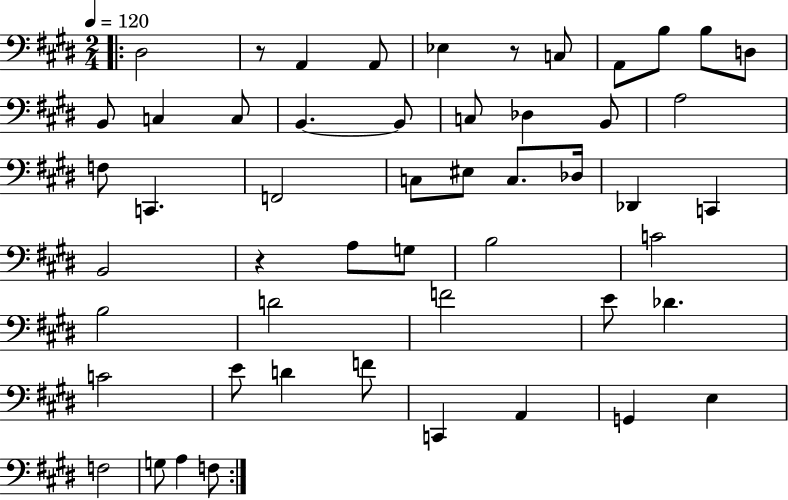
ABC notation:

X:1
T:
M:2/4
L:1/8
Q:1/4=120
K:E clef=bass
|: D,4 | z A,,2 A,, | _E,2 z =C, | A,, B, B, =D, |
B,, =C,2 =C, | B,,3- B,, | =C, _D,2 B,, | A,4 |
=F, =C,,3 | =F,,4 | =C, ^E, =C,3/2 _D,/2 | _D,,2 =C,,2 |
B,,4 | z2 A, =G, | B,4 | =C4 |
B,4 | =D4 | =F4 | E _D3 |
=C4 | E =D2 =F | =C,,2 A,,2 | =G,,2 E,2 |
=F,4 | =G, A,2 =F, :|